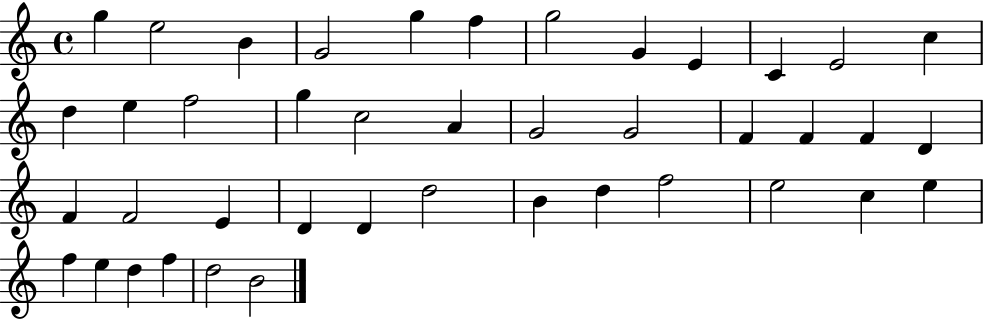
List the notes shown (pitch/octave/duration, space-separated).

G5/q E5/h B4/q G4/h G5/q F5/q G5/h G4/q E4/q C4/q E4/h C5/q D5/q E5/q F5/h G5/q C5/h A4/q G4/h G4/h F4/q F4/q F4/q D4/q F4/q F4/h E4/q D4/q D4/q D5/h B4/q D5/q F5/h E5/h C5/q E5/q F5/q E5/q D5/q F5/q D5/h B4/h